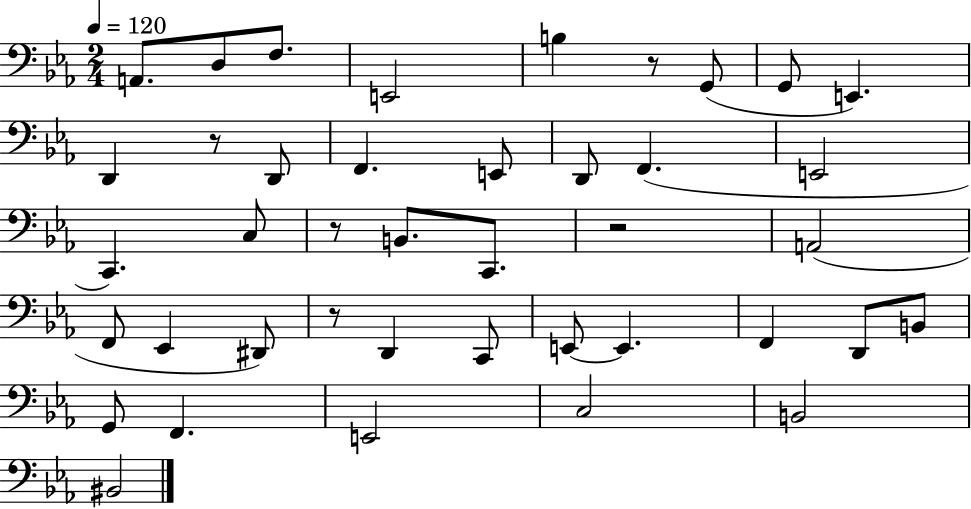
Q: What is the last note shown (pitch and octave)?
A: B#2